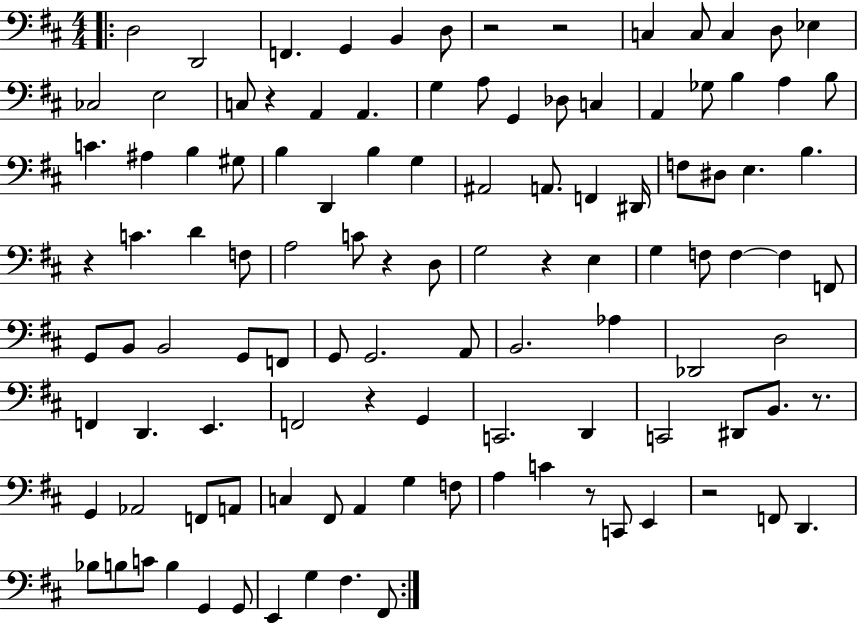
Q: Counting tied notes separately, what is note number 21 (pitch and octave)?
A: C3